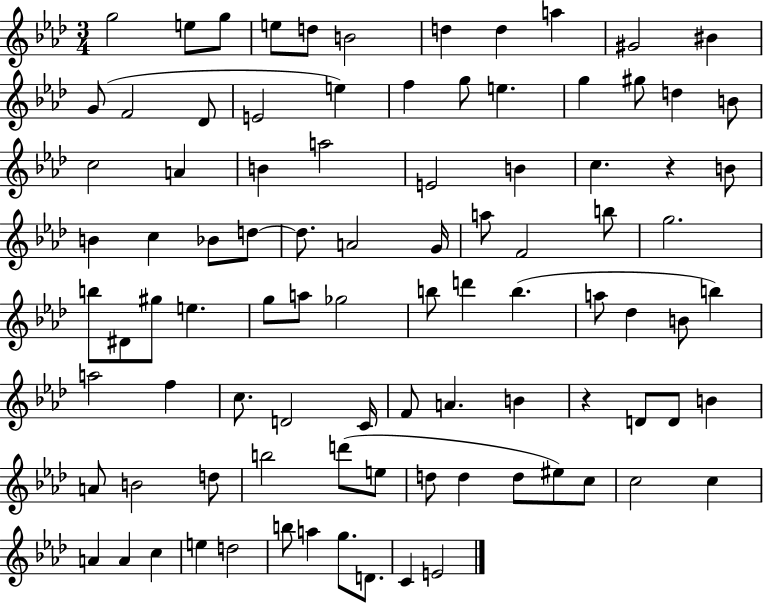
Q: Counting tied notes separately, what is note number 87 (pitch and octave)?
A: A5